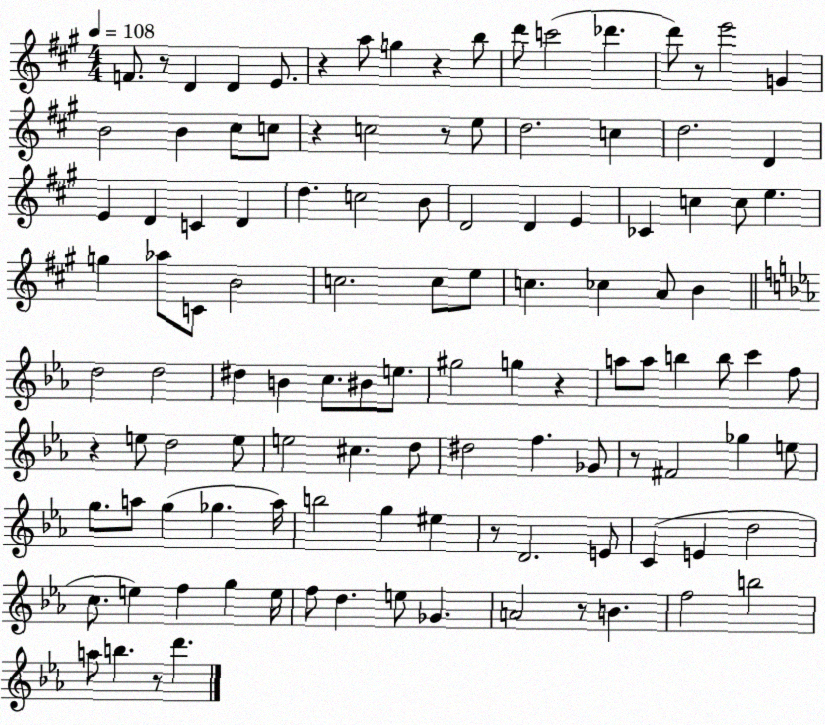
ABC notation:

X:1
T:
M:4/4
L:1/8
Q:1/4=108
K:A
=F3/2 z D2 D2 E3/2 | z2 a =g2 z2 b | d' (=c'4 _d'3 | d') z e'4 =G2 |
B4 B2 c =c | z2 =c4 z e | d6 =c2 | d6 D2 |
E2 D2 =C2 D2 | d3 =c4 B | D4 D2 E2 | _C2 =c2 =c e3 |
=g2 _a =C B4 | =c6 =c e | =c3 _c2 A B2 ||
K:Cm
d4 d4 | ^d2 =B2 c3/2 ^B =e3/2 | ^g4 =g2 z2 | =a =a =b2 =b c'2 f |
z2 =e d4 =e | =e4 ^c3 d | ^d4 f3 _G | z ^F4 _g2 =e |
g3/2 =a (g2 _g3 =a/2) | =b4 g2 ^e2 | z D6 =E | (C2 =E2 d4 |
c3/2 =e2) f2 g2 =e/2 | f d3 =e _G3 | =A4 z =B3 | f4 =b4 |
=a =b3 z d'3 |]